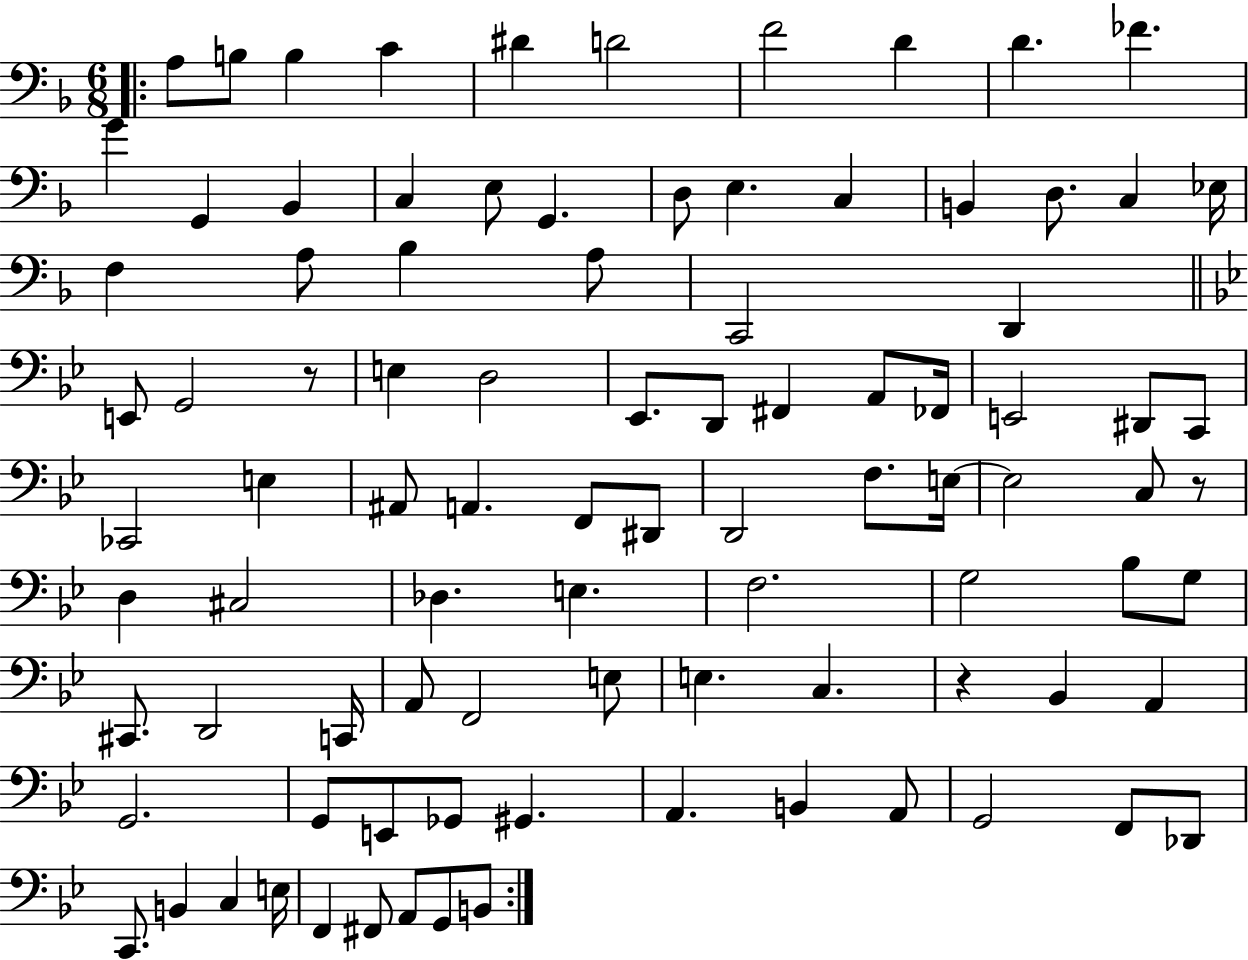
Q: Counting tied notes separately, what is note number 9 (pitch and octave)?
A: D4